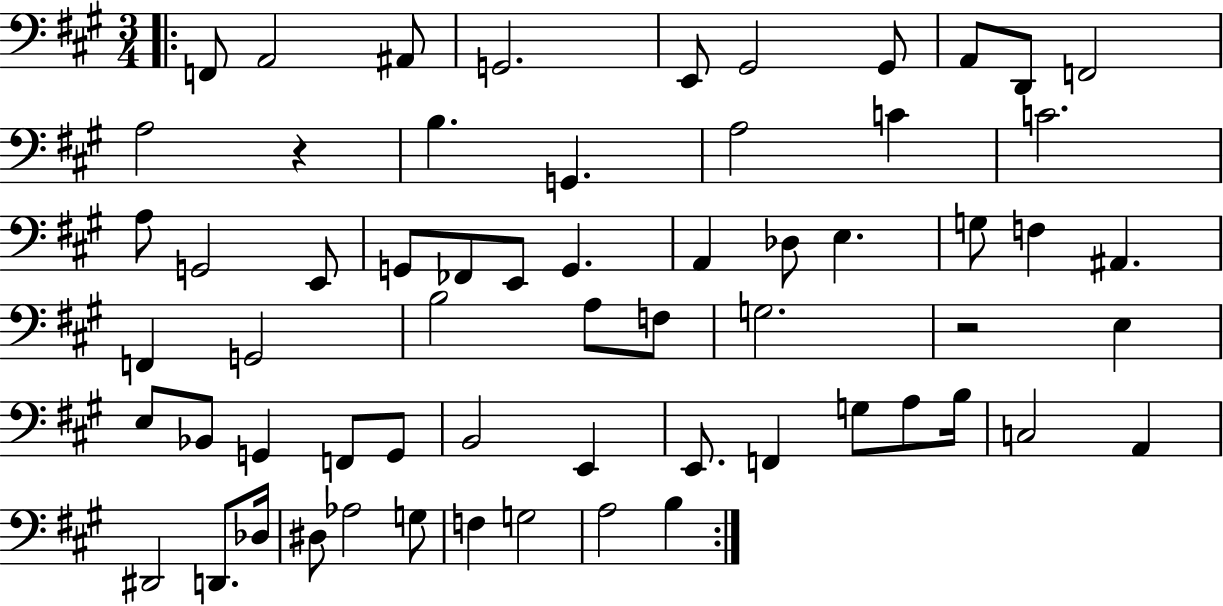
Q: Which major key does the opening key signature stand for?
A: A major